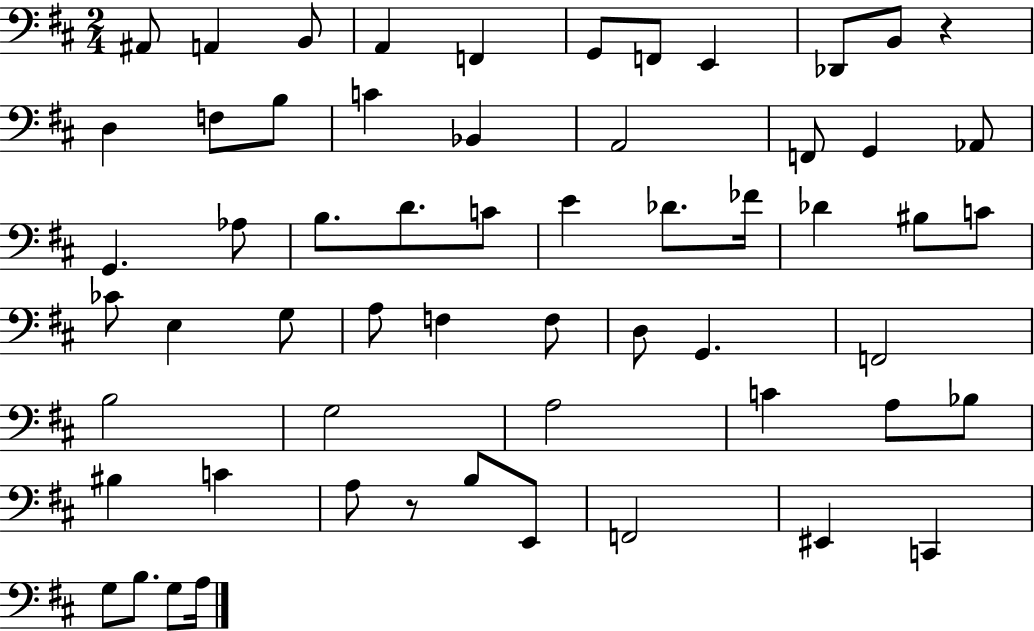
X:1
T:
M:2/4
L:1/8
K:D clef=bass
^A,, =A,,2 B,, | A,,2 =F,,2 | G,, =F,, E,,2 | _D,, B,, z2 |
D,2 =F, B, | =C2 _B,,2 | A,,4 | =F,, G,,2 _A,, |
G,,3 _A, | B,3/2 D3/2 =C | E2 _D3/2 _F/2 | _D2 ^B, =C |
_C E,2 G, | A, =F,2 =F, | D, G,,3 | =F,,4 |
B,4 | G,4 | A,4 | =C2 A, _B, |
^B,2 =C2 | A, z B, E,, | =F,,4 | ^E,,2 =C,,2 |
G, B,3/2 G, A,/2 |]